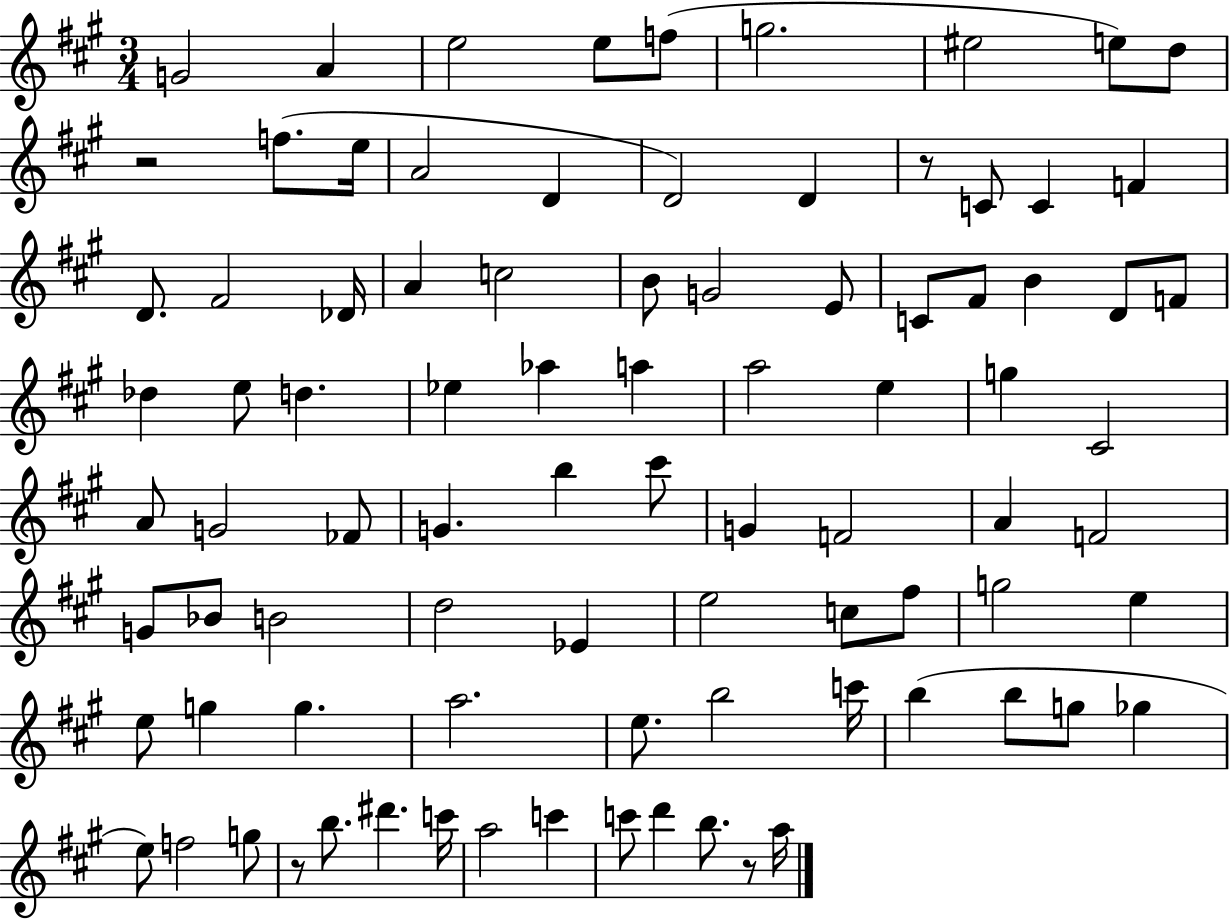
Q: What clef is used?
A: treble